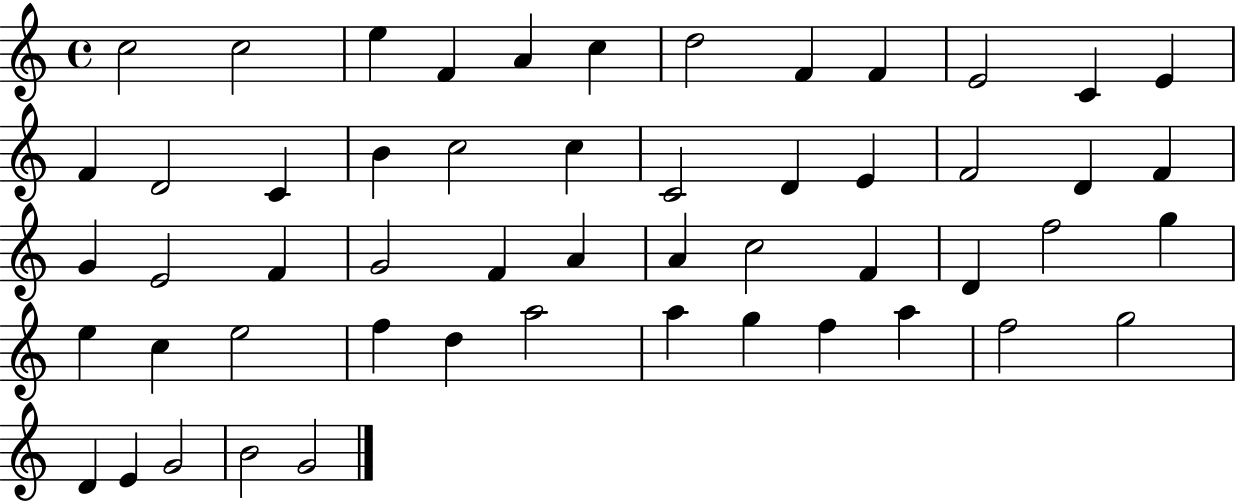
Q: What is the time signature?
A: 4/4